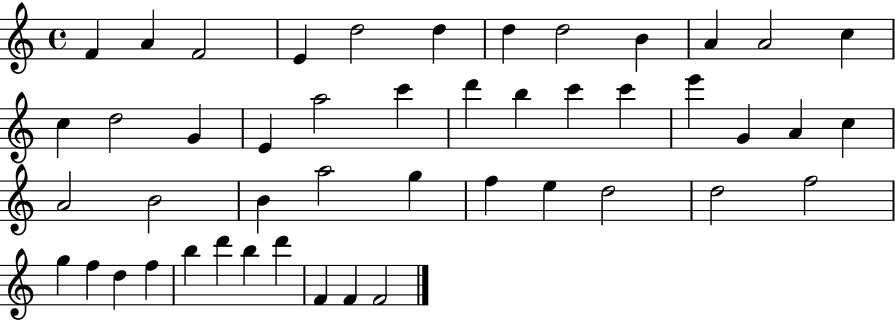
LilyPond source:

{
  \clef treble
  \time 4/4
  \defaultTimeSignature
  \key c \major
  f'4 a'4 f'2 | e'4 d''2 d''4 | d''4 d''2 b'4 | a'4 a'2 c''4 | \break c''4 d''2 g'4 | e'4 a''2 c'''4 | d'''4 b''4 c'''4 c'''4 | e'''4 g'4 a'4 c''4 | \break a'2 b'2 | b'4 a''2 g''4 | f''4 e''4 d''2 | d''2 f''2 | \break g''4 f''4 d''4 f''4 | b''4 d'''4 b''4 d'''4 | f'4 f'4 f'2 | \bar "|."
}